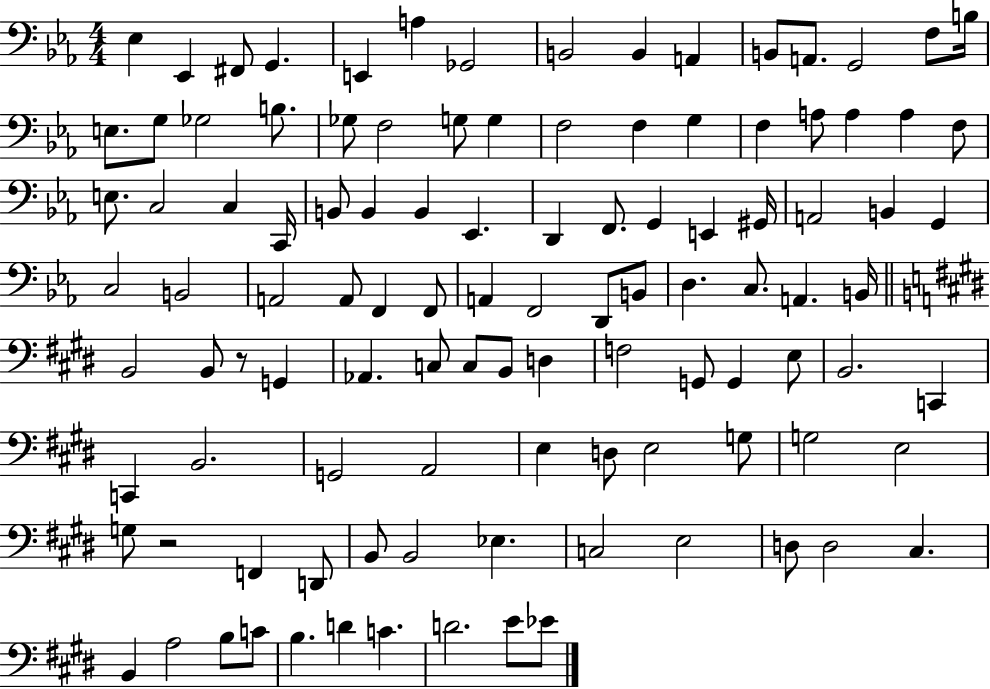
{
  \clef bass
  \numericTimeSignature
  \time 4/4
  \key ees \major
  ees4 ees,4 fis,8 g,4. | e,4 a4 ges,2 | b,2 b,4 a,4 | b,8 a,8. g,2 f8 b16 | \break e8. g8 ges2 b8. | ges8 f2 g8 g4 | f2 f4 g4 | f4 a8 a4 a4 f8 | \break e8. c2 c4 c,16 | b,8 b,4 b,4 ees,4. | d,4 f,8. g,4 e,4 gis,16 | a,2 b,4 g,4 | \break c2 b,2 | a,2 a,8 f,4 f,8 | a,4 f,2 d,8 b,8 | d4. c8. a,4. b,16 | \break \bar "||" \break \key e \major b,2 b,8 r8 g,4 | aes,4. c8 c8 b,8 d4 | f2 g,8 g,4 e8 | b,2. c,4 | \break c,4 b,2. | g,2 a,2 | e4 d8 e2 g8 | g2 e2 | \break g8 r2 f,4 d,8 | b,8 b,2 ees4. | c2 e2 | d8 d2 cis4. | \break b,4 a2 b8 c'8 | b4. d'4 c'4. | d'2. e'8 ees'8 | \bar "|."
}